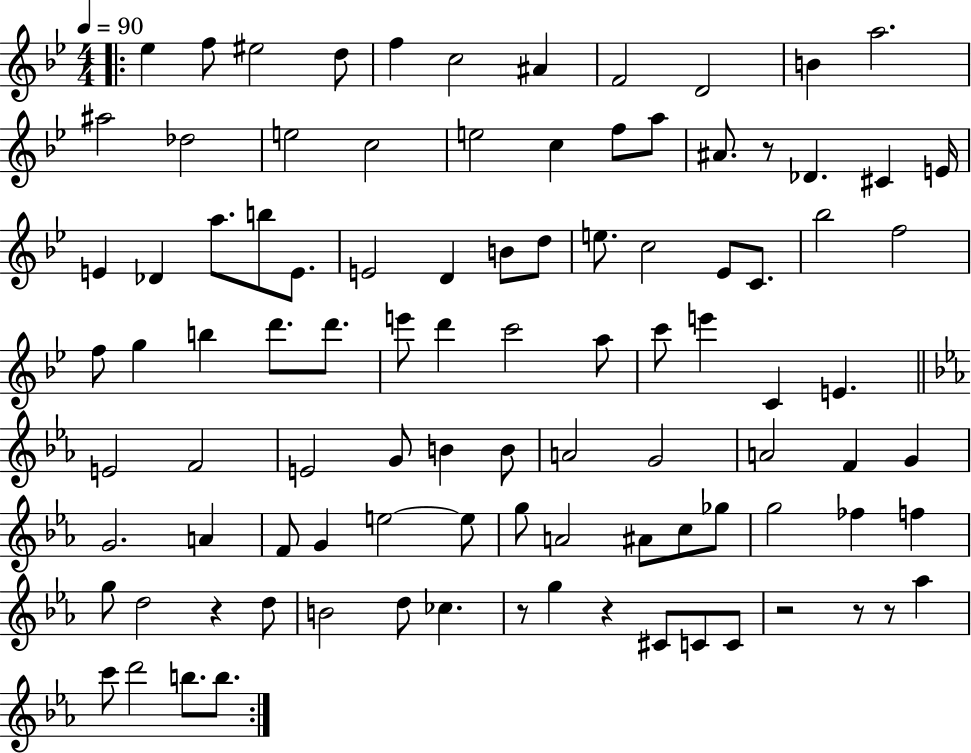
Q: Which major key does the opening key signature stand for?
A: Bb major